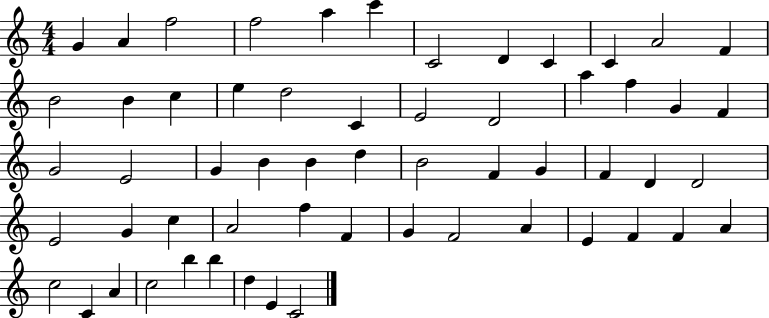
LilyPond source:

{
  \clef treble
  \numericTimeSignature
  \time 4/4
  \key c \major
  g'4 a'4 f''2 | f''2 a''4 c'''4 | c'2 d'4 c'4 | c'4 a'2 f'4 | \break b'2 b'4 c''4 | e''4 d''2 c'4 | e'2 d'2 | a''4 f''4 g'4 f'4 | \break g'2 e'2 | g'4 b'4 b'4 d''4 | b'2 f'4 g'4 | f'4 d'4 d'2 | \break e'2 g'4 c''4 | a'2 f''4 f'4 | g'4 f'2 a'4 | e'4 f'4 f'4 a'4 | \break c''2 c'4 a'4 | c''2 b''4 b''4 | d''4 e'4 c'2 | \bar "|."
}